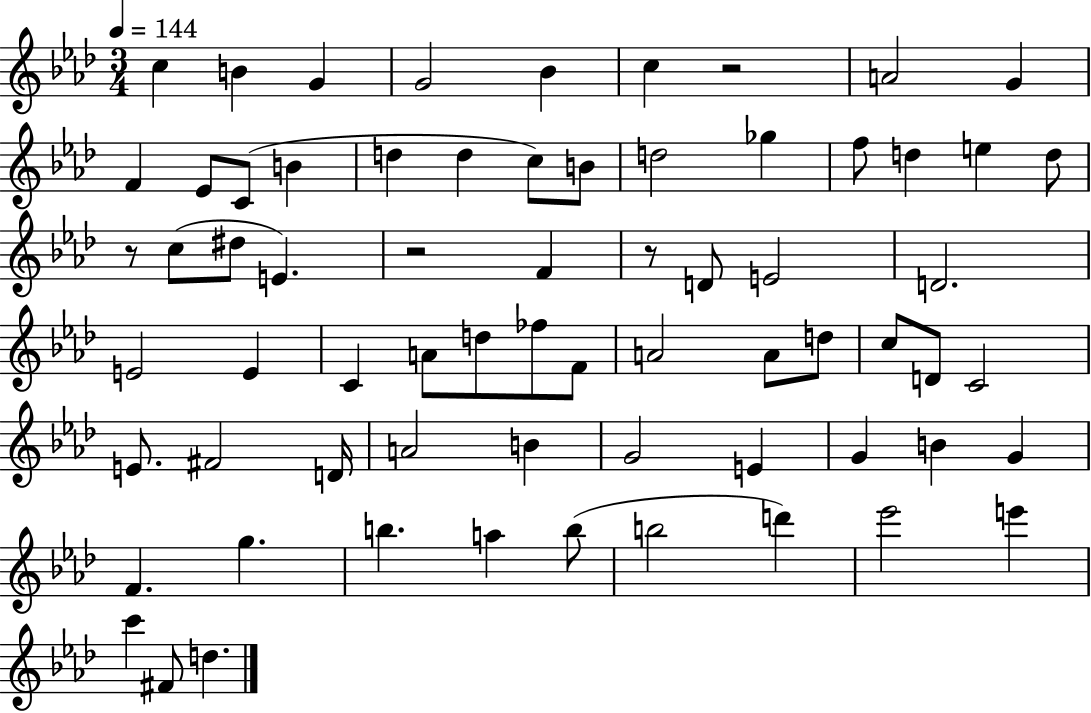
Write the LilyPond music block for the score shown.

{
  \clef treble
  \numericTimeSignature
  \time 3/4
  \key aes \major
  \tempo 4 = 144
  c''4 b'4 g'4 | g'2 bes'4 | c''4 r2 | a'2 g'4 | \break f'4 ees'8 c'8( b'4 | d''4 d''4 c''8) b'8 | d''2 ges''4 | f''8 d''4 e''4 d''8 | \break r8 c''8( dis''8 e'4.) | r2 f'4 | r8 d'8 e'2 | d'2. | \break e'2 e'4 | c'4 a'8 d''8 fes''8 f'8 | a'2 a'8 d''8 | c''8 d'8 c'2 | \break e'8. fis'2 d'16 | a'2 b'4 | g'2 e'4 | g'4 b'4 g'4 | \break f'4. g''4. | b''4. a''4 b''8( | b''2 d'''4) | ees'''2 e'''4 | \break c'''4 fis'8 d''4. | \bar "|."
}